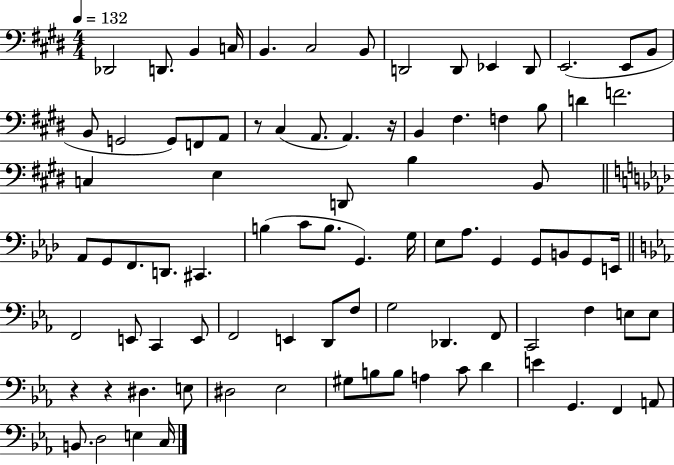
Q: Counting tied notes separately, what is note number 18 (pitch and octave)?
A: F2